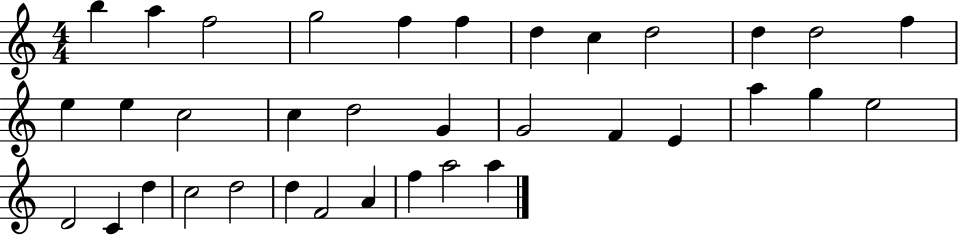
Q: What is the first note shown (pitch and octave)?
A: B5